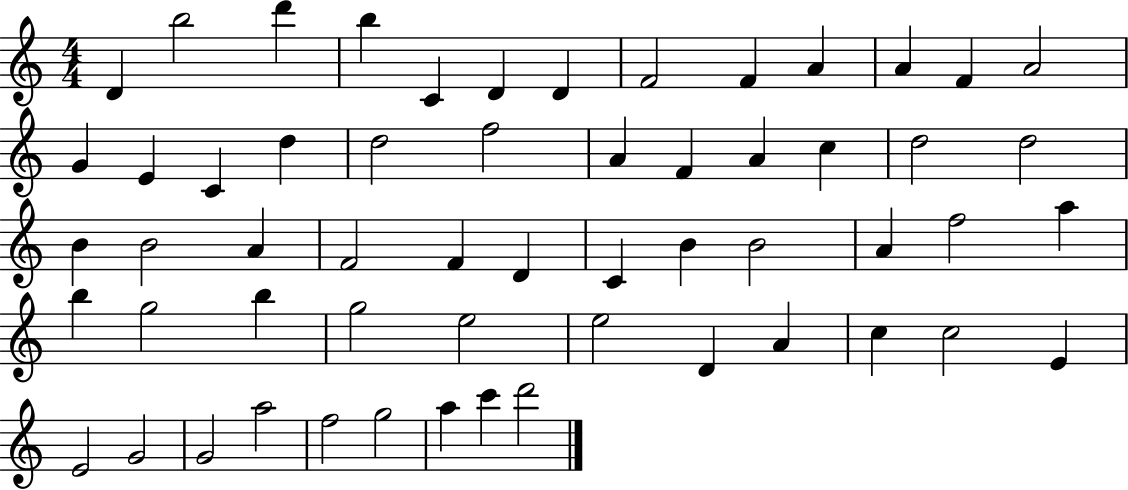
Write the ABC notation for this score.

X:1
T:
M:4/4
L:1/8
K:C
D2 b4 d'2 | b2 C2 D2 D2 | F4 F2 A2 | A2 F2 A4 |
G2 E2 C2 d2 | d4 f4 | A2 F2 A2 c2 | d4 d4 |
B2 B4 A2 | F4 F2 D2 | C2 B2 B4 | A2 f4 a2 |
b2 g4 b2 | g4 e4 | e4 D2 A2 | c2 c4 E2 |
E4 G4 | G4 a4 | f4 g4 | a2 c'2 d'4 |]